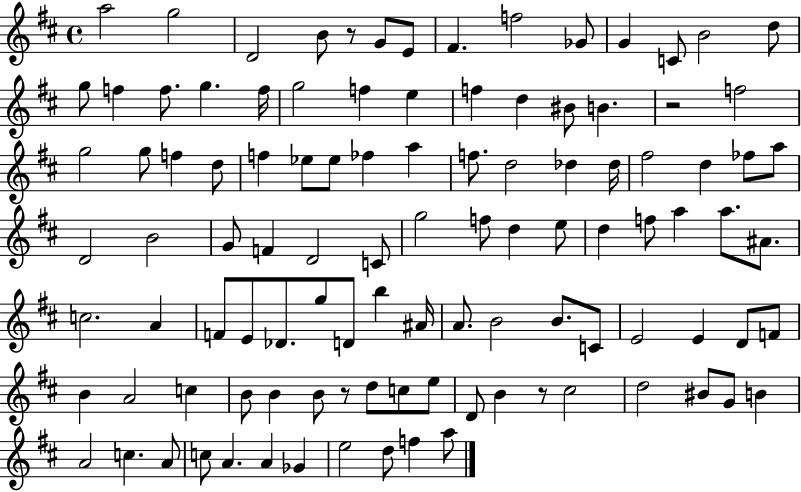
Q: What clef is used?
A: treble